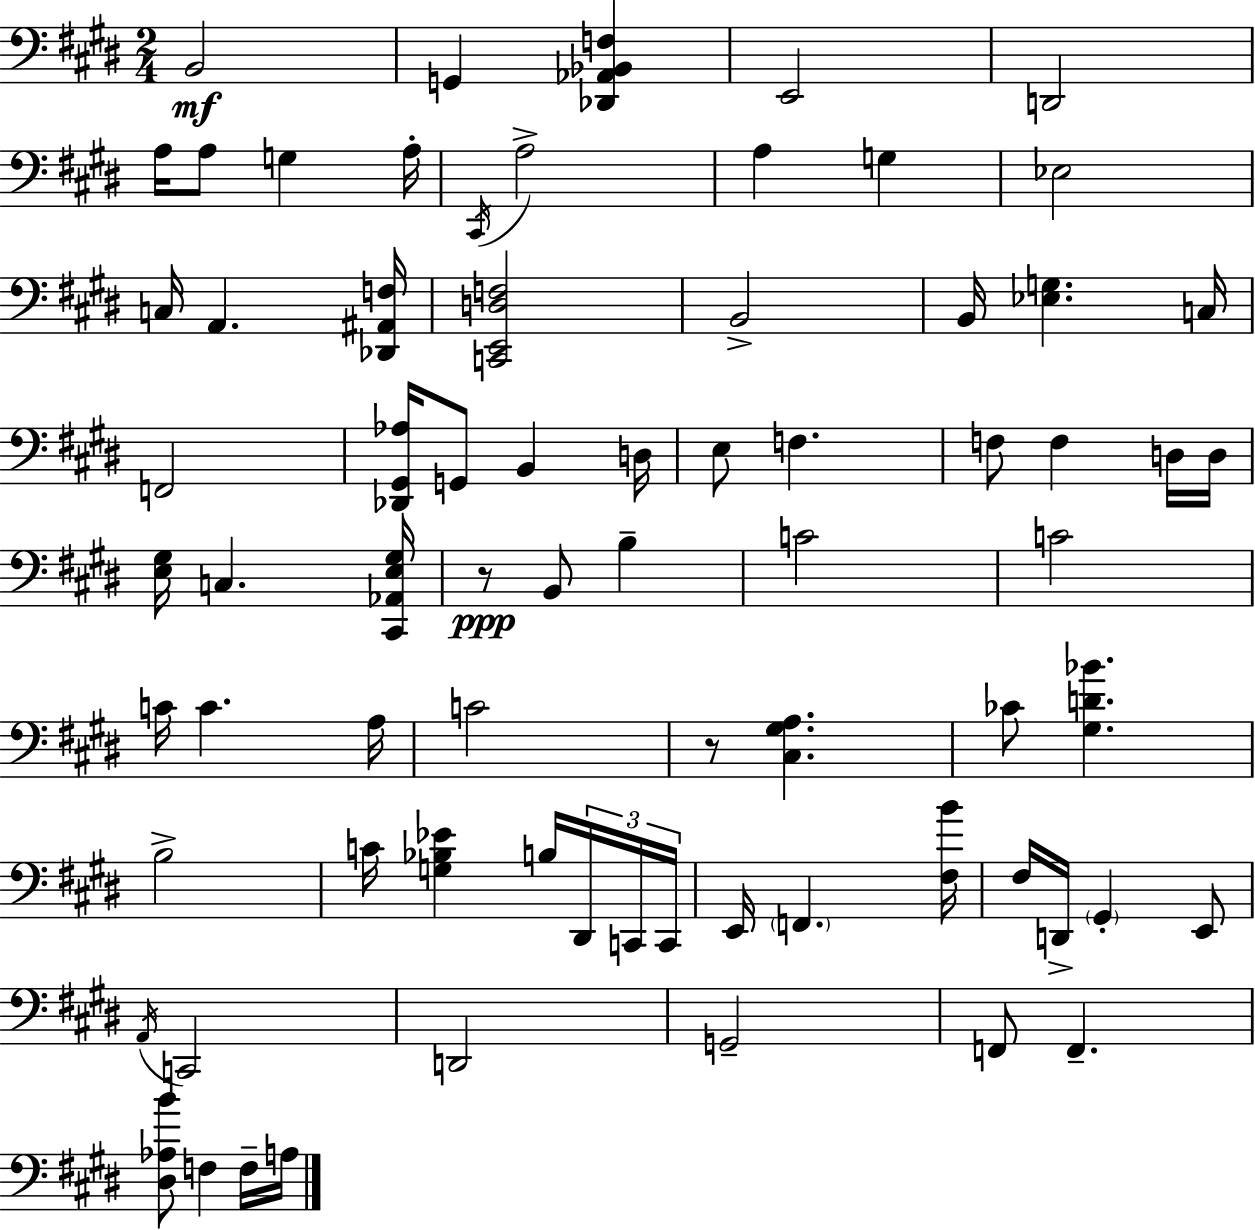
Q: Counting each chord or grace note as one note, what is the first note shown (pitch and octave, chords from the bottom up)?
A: B2